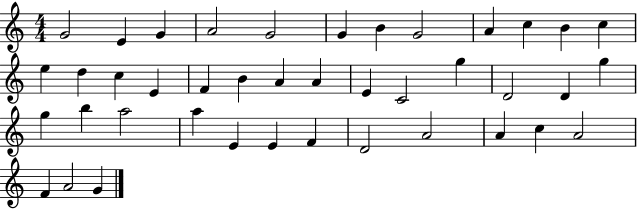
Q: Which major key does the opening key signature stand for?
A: C major